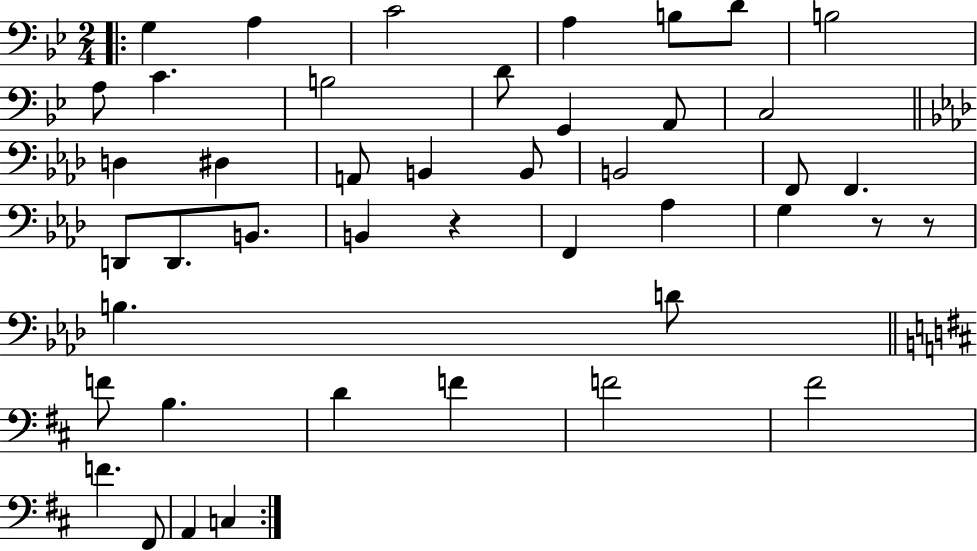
G3/q A3/q C4/h A3/q B3/e D4/e B3/h A3/e C4/q. B3/h D4/e G2/q A2/e C3/h D3/q D#3/q A2/e B2/q B2/e B2/h F2/e F2/q. D2/e D2/e. B2/e. B2/q R/q F2/q Ab3/q G3/q R/e R/e B3/q. D4/e F4/e B3/q. D4/q F4/q F4/h F#4/h F4/q. F#2/e A2/q C3/q